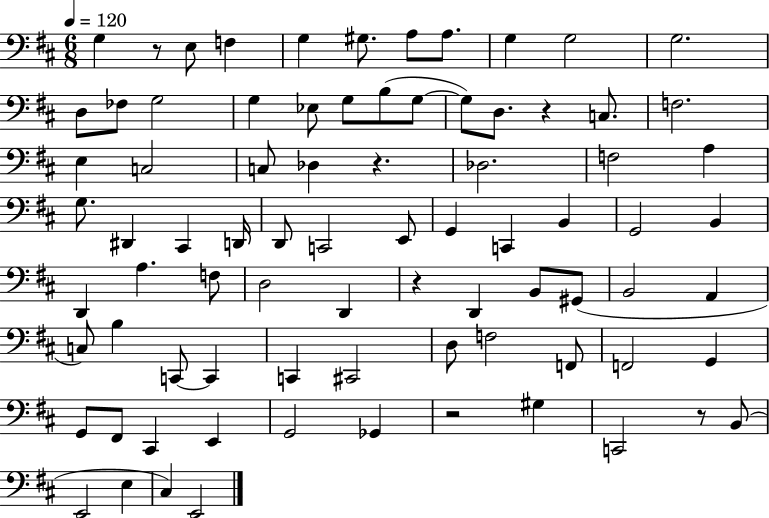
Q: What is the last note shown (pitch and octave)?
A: E2